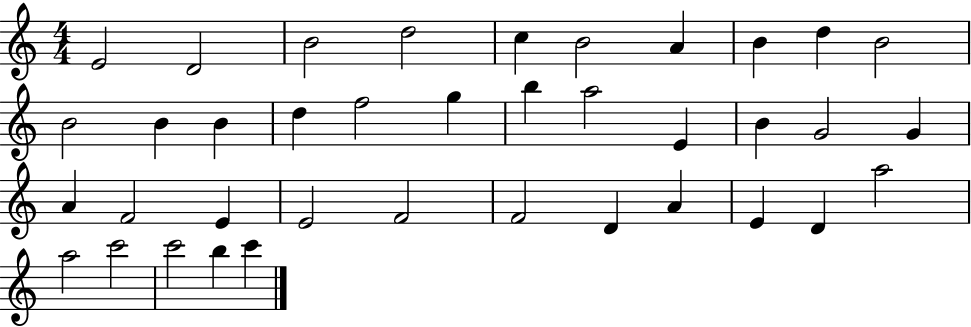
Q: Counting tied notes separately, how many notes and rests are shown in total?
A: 38